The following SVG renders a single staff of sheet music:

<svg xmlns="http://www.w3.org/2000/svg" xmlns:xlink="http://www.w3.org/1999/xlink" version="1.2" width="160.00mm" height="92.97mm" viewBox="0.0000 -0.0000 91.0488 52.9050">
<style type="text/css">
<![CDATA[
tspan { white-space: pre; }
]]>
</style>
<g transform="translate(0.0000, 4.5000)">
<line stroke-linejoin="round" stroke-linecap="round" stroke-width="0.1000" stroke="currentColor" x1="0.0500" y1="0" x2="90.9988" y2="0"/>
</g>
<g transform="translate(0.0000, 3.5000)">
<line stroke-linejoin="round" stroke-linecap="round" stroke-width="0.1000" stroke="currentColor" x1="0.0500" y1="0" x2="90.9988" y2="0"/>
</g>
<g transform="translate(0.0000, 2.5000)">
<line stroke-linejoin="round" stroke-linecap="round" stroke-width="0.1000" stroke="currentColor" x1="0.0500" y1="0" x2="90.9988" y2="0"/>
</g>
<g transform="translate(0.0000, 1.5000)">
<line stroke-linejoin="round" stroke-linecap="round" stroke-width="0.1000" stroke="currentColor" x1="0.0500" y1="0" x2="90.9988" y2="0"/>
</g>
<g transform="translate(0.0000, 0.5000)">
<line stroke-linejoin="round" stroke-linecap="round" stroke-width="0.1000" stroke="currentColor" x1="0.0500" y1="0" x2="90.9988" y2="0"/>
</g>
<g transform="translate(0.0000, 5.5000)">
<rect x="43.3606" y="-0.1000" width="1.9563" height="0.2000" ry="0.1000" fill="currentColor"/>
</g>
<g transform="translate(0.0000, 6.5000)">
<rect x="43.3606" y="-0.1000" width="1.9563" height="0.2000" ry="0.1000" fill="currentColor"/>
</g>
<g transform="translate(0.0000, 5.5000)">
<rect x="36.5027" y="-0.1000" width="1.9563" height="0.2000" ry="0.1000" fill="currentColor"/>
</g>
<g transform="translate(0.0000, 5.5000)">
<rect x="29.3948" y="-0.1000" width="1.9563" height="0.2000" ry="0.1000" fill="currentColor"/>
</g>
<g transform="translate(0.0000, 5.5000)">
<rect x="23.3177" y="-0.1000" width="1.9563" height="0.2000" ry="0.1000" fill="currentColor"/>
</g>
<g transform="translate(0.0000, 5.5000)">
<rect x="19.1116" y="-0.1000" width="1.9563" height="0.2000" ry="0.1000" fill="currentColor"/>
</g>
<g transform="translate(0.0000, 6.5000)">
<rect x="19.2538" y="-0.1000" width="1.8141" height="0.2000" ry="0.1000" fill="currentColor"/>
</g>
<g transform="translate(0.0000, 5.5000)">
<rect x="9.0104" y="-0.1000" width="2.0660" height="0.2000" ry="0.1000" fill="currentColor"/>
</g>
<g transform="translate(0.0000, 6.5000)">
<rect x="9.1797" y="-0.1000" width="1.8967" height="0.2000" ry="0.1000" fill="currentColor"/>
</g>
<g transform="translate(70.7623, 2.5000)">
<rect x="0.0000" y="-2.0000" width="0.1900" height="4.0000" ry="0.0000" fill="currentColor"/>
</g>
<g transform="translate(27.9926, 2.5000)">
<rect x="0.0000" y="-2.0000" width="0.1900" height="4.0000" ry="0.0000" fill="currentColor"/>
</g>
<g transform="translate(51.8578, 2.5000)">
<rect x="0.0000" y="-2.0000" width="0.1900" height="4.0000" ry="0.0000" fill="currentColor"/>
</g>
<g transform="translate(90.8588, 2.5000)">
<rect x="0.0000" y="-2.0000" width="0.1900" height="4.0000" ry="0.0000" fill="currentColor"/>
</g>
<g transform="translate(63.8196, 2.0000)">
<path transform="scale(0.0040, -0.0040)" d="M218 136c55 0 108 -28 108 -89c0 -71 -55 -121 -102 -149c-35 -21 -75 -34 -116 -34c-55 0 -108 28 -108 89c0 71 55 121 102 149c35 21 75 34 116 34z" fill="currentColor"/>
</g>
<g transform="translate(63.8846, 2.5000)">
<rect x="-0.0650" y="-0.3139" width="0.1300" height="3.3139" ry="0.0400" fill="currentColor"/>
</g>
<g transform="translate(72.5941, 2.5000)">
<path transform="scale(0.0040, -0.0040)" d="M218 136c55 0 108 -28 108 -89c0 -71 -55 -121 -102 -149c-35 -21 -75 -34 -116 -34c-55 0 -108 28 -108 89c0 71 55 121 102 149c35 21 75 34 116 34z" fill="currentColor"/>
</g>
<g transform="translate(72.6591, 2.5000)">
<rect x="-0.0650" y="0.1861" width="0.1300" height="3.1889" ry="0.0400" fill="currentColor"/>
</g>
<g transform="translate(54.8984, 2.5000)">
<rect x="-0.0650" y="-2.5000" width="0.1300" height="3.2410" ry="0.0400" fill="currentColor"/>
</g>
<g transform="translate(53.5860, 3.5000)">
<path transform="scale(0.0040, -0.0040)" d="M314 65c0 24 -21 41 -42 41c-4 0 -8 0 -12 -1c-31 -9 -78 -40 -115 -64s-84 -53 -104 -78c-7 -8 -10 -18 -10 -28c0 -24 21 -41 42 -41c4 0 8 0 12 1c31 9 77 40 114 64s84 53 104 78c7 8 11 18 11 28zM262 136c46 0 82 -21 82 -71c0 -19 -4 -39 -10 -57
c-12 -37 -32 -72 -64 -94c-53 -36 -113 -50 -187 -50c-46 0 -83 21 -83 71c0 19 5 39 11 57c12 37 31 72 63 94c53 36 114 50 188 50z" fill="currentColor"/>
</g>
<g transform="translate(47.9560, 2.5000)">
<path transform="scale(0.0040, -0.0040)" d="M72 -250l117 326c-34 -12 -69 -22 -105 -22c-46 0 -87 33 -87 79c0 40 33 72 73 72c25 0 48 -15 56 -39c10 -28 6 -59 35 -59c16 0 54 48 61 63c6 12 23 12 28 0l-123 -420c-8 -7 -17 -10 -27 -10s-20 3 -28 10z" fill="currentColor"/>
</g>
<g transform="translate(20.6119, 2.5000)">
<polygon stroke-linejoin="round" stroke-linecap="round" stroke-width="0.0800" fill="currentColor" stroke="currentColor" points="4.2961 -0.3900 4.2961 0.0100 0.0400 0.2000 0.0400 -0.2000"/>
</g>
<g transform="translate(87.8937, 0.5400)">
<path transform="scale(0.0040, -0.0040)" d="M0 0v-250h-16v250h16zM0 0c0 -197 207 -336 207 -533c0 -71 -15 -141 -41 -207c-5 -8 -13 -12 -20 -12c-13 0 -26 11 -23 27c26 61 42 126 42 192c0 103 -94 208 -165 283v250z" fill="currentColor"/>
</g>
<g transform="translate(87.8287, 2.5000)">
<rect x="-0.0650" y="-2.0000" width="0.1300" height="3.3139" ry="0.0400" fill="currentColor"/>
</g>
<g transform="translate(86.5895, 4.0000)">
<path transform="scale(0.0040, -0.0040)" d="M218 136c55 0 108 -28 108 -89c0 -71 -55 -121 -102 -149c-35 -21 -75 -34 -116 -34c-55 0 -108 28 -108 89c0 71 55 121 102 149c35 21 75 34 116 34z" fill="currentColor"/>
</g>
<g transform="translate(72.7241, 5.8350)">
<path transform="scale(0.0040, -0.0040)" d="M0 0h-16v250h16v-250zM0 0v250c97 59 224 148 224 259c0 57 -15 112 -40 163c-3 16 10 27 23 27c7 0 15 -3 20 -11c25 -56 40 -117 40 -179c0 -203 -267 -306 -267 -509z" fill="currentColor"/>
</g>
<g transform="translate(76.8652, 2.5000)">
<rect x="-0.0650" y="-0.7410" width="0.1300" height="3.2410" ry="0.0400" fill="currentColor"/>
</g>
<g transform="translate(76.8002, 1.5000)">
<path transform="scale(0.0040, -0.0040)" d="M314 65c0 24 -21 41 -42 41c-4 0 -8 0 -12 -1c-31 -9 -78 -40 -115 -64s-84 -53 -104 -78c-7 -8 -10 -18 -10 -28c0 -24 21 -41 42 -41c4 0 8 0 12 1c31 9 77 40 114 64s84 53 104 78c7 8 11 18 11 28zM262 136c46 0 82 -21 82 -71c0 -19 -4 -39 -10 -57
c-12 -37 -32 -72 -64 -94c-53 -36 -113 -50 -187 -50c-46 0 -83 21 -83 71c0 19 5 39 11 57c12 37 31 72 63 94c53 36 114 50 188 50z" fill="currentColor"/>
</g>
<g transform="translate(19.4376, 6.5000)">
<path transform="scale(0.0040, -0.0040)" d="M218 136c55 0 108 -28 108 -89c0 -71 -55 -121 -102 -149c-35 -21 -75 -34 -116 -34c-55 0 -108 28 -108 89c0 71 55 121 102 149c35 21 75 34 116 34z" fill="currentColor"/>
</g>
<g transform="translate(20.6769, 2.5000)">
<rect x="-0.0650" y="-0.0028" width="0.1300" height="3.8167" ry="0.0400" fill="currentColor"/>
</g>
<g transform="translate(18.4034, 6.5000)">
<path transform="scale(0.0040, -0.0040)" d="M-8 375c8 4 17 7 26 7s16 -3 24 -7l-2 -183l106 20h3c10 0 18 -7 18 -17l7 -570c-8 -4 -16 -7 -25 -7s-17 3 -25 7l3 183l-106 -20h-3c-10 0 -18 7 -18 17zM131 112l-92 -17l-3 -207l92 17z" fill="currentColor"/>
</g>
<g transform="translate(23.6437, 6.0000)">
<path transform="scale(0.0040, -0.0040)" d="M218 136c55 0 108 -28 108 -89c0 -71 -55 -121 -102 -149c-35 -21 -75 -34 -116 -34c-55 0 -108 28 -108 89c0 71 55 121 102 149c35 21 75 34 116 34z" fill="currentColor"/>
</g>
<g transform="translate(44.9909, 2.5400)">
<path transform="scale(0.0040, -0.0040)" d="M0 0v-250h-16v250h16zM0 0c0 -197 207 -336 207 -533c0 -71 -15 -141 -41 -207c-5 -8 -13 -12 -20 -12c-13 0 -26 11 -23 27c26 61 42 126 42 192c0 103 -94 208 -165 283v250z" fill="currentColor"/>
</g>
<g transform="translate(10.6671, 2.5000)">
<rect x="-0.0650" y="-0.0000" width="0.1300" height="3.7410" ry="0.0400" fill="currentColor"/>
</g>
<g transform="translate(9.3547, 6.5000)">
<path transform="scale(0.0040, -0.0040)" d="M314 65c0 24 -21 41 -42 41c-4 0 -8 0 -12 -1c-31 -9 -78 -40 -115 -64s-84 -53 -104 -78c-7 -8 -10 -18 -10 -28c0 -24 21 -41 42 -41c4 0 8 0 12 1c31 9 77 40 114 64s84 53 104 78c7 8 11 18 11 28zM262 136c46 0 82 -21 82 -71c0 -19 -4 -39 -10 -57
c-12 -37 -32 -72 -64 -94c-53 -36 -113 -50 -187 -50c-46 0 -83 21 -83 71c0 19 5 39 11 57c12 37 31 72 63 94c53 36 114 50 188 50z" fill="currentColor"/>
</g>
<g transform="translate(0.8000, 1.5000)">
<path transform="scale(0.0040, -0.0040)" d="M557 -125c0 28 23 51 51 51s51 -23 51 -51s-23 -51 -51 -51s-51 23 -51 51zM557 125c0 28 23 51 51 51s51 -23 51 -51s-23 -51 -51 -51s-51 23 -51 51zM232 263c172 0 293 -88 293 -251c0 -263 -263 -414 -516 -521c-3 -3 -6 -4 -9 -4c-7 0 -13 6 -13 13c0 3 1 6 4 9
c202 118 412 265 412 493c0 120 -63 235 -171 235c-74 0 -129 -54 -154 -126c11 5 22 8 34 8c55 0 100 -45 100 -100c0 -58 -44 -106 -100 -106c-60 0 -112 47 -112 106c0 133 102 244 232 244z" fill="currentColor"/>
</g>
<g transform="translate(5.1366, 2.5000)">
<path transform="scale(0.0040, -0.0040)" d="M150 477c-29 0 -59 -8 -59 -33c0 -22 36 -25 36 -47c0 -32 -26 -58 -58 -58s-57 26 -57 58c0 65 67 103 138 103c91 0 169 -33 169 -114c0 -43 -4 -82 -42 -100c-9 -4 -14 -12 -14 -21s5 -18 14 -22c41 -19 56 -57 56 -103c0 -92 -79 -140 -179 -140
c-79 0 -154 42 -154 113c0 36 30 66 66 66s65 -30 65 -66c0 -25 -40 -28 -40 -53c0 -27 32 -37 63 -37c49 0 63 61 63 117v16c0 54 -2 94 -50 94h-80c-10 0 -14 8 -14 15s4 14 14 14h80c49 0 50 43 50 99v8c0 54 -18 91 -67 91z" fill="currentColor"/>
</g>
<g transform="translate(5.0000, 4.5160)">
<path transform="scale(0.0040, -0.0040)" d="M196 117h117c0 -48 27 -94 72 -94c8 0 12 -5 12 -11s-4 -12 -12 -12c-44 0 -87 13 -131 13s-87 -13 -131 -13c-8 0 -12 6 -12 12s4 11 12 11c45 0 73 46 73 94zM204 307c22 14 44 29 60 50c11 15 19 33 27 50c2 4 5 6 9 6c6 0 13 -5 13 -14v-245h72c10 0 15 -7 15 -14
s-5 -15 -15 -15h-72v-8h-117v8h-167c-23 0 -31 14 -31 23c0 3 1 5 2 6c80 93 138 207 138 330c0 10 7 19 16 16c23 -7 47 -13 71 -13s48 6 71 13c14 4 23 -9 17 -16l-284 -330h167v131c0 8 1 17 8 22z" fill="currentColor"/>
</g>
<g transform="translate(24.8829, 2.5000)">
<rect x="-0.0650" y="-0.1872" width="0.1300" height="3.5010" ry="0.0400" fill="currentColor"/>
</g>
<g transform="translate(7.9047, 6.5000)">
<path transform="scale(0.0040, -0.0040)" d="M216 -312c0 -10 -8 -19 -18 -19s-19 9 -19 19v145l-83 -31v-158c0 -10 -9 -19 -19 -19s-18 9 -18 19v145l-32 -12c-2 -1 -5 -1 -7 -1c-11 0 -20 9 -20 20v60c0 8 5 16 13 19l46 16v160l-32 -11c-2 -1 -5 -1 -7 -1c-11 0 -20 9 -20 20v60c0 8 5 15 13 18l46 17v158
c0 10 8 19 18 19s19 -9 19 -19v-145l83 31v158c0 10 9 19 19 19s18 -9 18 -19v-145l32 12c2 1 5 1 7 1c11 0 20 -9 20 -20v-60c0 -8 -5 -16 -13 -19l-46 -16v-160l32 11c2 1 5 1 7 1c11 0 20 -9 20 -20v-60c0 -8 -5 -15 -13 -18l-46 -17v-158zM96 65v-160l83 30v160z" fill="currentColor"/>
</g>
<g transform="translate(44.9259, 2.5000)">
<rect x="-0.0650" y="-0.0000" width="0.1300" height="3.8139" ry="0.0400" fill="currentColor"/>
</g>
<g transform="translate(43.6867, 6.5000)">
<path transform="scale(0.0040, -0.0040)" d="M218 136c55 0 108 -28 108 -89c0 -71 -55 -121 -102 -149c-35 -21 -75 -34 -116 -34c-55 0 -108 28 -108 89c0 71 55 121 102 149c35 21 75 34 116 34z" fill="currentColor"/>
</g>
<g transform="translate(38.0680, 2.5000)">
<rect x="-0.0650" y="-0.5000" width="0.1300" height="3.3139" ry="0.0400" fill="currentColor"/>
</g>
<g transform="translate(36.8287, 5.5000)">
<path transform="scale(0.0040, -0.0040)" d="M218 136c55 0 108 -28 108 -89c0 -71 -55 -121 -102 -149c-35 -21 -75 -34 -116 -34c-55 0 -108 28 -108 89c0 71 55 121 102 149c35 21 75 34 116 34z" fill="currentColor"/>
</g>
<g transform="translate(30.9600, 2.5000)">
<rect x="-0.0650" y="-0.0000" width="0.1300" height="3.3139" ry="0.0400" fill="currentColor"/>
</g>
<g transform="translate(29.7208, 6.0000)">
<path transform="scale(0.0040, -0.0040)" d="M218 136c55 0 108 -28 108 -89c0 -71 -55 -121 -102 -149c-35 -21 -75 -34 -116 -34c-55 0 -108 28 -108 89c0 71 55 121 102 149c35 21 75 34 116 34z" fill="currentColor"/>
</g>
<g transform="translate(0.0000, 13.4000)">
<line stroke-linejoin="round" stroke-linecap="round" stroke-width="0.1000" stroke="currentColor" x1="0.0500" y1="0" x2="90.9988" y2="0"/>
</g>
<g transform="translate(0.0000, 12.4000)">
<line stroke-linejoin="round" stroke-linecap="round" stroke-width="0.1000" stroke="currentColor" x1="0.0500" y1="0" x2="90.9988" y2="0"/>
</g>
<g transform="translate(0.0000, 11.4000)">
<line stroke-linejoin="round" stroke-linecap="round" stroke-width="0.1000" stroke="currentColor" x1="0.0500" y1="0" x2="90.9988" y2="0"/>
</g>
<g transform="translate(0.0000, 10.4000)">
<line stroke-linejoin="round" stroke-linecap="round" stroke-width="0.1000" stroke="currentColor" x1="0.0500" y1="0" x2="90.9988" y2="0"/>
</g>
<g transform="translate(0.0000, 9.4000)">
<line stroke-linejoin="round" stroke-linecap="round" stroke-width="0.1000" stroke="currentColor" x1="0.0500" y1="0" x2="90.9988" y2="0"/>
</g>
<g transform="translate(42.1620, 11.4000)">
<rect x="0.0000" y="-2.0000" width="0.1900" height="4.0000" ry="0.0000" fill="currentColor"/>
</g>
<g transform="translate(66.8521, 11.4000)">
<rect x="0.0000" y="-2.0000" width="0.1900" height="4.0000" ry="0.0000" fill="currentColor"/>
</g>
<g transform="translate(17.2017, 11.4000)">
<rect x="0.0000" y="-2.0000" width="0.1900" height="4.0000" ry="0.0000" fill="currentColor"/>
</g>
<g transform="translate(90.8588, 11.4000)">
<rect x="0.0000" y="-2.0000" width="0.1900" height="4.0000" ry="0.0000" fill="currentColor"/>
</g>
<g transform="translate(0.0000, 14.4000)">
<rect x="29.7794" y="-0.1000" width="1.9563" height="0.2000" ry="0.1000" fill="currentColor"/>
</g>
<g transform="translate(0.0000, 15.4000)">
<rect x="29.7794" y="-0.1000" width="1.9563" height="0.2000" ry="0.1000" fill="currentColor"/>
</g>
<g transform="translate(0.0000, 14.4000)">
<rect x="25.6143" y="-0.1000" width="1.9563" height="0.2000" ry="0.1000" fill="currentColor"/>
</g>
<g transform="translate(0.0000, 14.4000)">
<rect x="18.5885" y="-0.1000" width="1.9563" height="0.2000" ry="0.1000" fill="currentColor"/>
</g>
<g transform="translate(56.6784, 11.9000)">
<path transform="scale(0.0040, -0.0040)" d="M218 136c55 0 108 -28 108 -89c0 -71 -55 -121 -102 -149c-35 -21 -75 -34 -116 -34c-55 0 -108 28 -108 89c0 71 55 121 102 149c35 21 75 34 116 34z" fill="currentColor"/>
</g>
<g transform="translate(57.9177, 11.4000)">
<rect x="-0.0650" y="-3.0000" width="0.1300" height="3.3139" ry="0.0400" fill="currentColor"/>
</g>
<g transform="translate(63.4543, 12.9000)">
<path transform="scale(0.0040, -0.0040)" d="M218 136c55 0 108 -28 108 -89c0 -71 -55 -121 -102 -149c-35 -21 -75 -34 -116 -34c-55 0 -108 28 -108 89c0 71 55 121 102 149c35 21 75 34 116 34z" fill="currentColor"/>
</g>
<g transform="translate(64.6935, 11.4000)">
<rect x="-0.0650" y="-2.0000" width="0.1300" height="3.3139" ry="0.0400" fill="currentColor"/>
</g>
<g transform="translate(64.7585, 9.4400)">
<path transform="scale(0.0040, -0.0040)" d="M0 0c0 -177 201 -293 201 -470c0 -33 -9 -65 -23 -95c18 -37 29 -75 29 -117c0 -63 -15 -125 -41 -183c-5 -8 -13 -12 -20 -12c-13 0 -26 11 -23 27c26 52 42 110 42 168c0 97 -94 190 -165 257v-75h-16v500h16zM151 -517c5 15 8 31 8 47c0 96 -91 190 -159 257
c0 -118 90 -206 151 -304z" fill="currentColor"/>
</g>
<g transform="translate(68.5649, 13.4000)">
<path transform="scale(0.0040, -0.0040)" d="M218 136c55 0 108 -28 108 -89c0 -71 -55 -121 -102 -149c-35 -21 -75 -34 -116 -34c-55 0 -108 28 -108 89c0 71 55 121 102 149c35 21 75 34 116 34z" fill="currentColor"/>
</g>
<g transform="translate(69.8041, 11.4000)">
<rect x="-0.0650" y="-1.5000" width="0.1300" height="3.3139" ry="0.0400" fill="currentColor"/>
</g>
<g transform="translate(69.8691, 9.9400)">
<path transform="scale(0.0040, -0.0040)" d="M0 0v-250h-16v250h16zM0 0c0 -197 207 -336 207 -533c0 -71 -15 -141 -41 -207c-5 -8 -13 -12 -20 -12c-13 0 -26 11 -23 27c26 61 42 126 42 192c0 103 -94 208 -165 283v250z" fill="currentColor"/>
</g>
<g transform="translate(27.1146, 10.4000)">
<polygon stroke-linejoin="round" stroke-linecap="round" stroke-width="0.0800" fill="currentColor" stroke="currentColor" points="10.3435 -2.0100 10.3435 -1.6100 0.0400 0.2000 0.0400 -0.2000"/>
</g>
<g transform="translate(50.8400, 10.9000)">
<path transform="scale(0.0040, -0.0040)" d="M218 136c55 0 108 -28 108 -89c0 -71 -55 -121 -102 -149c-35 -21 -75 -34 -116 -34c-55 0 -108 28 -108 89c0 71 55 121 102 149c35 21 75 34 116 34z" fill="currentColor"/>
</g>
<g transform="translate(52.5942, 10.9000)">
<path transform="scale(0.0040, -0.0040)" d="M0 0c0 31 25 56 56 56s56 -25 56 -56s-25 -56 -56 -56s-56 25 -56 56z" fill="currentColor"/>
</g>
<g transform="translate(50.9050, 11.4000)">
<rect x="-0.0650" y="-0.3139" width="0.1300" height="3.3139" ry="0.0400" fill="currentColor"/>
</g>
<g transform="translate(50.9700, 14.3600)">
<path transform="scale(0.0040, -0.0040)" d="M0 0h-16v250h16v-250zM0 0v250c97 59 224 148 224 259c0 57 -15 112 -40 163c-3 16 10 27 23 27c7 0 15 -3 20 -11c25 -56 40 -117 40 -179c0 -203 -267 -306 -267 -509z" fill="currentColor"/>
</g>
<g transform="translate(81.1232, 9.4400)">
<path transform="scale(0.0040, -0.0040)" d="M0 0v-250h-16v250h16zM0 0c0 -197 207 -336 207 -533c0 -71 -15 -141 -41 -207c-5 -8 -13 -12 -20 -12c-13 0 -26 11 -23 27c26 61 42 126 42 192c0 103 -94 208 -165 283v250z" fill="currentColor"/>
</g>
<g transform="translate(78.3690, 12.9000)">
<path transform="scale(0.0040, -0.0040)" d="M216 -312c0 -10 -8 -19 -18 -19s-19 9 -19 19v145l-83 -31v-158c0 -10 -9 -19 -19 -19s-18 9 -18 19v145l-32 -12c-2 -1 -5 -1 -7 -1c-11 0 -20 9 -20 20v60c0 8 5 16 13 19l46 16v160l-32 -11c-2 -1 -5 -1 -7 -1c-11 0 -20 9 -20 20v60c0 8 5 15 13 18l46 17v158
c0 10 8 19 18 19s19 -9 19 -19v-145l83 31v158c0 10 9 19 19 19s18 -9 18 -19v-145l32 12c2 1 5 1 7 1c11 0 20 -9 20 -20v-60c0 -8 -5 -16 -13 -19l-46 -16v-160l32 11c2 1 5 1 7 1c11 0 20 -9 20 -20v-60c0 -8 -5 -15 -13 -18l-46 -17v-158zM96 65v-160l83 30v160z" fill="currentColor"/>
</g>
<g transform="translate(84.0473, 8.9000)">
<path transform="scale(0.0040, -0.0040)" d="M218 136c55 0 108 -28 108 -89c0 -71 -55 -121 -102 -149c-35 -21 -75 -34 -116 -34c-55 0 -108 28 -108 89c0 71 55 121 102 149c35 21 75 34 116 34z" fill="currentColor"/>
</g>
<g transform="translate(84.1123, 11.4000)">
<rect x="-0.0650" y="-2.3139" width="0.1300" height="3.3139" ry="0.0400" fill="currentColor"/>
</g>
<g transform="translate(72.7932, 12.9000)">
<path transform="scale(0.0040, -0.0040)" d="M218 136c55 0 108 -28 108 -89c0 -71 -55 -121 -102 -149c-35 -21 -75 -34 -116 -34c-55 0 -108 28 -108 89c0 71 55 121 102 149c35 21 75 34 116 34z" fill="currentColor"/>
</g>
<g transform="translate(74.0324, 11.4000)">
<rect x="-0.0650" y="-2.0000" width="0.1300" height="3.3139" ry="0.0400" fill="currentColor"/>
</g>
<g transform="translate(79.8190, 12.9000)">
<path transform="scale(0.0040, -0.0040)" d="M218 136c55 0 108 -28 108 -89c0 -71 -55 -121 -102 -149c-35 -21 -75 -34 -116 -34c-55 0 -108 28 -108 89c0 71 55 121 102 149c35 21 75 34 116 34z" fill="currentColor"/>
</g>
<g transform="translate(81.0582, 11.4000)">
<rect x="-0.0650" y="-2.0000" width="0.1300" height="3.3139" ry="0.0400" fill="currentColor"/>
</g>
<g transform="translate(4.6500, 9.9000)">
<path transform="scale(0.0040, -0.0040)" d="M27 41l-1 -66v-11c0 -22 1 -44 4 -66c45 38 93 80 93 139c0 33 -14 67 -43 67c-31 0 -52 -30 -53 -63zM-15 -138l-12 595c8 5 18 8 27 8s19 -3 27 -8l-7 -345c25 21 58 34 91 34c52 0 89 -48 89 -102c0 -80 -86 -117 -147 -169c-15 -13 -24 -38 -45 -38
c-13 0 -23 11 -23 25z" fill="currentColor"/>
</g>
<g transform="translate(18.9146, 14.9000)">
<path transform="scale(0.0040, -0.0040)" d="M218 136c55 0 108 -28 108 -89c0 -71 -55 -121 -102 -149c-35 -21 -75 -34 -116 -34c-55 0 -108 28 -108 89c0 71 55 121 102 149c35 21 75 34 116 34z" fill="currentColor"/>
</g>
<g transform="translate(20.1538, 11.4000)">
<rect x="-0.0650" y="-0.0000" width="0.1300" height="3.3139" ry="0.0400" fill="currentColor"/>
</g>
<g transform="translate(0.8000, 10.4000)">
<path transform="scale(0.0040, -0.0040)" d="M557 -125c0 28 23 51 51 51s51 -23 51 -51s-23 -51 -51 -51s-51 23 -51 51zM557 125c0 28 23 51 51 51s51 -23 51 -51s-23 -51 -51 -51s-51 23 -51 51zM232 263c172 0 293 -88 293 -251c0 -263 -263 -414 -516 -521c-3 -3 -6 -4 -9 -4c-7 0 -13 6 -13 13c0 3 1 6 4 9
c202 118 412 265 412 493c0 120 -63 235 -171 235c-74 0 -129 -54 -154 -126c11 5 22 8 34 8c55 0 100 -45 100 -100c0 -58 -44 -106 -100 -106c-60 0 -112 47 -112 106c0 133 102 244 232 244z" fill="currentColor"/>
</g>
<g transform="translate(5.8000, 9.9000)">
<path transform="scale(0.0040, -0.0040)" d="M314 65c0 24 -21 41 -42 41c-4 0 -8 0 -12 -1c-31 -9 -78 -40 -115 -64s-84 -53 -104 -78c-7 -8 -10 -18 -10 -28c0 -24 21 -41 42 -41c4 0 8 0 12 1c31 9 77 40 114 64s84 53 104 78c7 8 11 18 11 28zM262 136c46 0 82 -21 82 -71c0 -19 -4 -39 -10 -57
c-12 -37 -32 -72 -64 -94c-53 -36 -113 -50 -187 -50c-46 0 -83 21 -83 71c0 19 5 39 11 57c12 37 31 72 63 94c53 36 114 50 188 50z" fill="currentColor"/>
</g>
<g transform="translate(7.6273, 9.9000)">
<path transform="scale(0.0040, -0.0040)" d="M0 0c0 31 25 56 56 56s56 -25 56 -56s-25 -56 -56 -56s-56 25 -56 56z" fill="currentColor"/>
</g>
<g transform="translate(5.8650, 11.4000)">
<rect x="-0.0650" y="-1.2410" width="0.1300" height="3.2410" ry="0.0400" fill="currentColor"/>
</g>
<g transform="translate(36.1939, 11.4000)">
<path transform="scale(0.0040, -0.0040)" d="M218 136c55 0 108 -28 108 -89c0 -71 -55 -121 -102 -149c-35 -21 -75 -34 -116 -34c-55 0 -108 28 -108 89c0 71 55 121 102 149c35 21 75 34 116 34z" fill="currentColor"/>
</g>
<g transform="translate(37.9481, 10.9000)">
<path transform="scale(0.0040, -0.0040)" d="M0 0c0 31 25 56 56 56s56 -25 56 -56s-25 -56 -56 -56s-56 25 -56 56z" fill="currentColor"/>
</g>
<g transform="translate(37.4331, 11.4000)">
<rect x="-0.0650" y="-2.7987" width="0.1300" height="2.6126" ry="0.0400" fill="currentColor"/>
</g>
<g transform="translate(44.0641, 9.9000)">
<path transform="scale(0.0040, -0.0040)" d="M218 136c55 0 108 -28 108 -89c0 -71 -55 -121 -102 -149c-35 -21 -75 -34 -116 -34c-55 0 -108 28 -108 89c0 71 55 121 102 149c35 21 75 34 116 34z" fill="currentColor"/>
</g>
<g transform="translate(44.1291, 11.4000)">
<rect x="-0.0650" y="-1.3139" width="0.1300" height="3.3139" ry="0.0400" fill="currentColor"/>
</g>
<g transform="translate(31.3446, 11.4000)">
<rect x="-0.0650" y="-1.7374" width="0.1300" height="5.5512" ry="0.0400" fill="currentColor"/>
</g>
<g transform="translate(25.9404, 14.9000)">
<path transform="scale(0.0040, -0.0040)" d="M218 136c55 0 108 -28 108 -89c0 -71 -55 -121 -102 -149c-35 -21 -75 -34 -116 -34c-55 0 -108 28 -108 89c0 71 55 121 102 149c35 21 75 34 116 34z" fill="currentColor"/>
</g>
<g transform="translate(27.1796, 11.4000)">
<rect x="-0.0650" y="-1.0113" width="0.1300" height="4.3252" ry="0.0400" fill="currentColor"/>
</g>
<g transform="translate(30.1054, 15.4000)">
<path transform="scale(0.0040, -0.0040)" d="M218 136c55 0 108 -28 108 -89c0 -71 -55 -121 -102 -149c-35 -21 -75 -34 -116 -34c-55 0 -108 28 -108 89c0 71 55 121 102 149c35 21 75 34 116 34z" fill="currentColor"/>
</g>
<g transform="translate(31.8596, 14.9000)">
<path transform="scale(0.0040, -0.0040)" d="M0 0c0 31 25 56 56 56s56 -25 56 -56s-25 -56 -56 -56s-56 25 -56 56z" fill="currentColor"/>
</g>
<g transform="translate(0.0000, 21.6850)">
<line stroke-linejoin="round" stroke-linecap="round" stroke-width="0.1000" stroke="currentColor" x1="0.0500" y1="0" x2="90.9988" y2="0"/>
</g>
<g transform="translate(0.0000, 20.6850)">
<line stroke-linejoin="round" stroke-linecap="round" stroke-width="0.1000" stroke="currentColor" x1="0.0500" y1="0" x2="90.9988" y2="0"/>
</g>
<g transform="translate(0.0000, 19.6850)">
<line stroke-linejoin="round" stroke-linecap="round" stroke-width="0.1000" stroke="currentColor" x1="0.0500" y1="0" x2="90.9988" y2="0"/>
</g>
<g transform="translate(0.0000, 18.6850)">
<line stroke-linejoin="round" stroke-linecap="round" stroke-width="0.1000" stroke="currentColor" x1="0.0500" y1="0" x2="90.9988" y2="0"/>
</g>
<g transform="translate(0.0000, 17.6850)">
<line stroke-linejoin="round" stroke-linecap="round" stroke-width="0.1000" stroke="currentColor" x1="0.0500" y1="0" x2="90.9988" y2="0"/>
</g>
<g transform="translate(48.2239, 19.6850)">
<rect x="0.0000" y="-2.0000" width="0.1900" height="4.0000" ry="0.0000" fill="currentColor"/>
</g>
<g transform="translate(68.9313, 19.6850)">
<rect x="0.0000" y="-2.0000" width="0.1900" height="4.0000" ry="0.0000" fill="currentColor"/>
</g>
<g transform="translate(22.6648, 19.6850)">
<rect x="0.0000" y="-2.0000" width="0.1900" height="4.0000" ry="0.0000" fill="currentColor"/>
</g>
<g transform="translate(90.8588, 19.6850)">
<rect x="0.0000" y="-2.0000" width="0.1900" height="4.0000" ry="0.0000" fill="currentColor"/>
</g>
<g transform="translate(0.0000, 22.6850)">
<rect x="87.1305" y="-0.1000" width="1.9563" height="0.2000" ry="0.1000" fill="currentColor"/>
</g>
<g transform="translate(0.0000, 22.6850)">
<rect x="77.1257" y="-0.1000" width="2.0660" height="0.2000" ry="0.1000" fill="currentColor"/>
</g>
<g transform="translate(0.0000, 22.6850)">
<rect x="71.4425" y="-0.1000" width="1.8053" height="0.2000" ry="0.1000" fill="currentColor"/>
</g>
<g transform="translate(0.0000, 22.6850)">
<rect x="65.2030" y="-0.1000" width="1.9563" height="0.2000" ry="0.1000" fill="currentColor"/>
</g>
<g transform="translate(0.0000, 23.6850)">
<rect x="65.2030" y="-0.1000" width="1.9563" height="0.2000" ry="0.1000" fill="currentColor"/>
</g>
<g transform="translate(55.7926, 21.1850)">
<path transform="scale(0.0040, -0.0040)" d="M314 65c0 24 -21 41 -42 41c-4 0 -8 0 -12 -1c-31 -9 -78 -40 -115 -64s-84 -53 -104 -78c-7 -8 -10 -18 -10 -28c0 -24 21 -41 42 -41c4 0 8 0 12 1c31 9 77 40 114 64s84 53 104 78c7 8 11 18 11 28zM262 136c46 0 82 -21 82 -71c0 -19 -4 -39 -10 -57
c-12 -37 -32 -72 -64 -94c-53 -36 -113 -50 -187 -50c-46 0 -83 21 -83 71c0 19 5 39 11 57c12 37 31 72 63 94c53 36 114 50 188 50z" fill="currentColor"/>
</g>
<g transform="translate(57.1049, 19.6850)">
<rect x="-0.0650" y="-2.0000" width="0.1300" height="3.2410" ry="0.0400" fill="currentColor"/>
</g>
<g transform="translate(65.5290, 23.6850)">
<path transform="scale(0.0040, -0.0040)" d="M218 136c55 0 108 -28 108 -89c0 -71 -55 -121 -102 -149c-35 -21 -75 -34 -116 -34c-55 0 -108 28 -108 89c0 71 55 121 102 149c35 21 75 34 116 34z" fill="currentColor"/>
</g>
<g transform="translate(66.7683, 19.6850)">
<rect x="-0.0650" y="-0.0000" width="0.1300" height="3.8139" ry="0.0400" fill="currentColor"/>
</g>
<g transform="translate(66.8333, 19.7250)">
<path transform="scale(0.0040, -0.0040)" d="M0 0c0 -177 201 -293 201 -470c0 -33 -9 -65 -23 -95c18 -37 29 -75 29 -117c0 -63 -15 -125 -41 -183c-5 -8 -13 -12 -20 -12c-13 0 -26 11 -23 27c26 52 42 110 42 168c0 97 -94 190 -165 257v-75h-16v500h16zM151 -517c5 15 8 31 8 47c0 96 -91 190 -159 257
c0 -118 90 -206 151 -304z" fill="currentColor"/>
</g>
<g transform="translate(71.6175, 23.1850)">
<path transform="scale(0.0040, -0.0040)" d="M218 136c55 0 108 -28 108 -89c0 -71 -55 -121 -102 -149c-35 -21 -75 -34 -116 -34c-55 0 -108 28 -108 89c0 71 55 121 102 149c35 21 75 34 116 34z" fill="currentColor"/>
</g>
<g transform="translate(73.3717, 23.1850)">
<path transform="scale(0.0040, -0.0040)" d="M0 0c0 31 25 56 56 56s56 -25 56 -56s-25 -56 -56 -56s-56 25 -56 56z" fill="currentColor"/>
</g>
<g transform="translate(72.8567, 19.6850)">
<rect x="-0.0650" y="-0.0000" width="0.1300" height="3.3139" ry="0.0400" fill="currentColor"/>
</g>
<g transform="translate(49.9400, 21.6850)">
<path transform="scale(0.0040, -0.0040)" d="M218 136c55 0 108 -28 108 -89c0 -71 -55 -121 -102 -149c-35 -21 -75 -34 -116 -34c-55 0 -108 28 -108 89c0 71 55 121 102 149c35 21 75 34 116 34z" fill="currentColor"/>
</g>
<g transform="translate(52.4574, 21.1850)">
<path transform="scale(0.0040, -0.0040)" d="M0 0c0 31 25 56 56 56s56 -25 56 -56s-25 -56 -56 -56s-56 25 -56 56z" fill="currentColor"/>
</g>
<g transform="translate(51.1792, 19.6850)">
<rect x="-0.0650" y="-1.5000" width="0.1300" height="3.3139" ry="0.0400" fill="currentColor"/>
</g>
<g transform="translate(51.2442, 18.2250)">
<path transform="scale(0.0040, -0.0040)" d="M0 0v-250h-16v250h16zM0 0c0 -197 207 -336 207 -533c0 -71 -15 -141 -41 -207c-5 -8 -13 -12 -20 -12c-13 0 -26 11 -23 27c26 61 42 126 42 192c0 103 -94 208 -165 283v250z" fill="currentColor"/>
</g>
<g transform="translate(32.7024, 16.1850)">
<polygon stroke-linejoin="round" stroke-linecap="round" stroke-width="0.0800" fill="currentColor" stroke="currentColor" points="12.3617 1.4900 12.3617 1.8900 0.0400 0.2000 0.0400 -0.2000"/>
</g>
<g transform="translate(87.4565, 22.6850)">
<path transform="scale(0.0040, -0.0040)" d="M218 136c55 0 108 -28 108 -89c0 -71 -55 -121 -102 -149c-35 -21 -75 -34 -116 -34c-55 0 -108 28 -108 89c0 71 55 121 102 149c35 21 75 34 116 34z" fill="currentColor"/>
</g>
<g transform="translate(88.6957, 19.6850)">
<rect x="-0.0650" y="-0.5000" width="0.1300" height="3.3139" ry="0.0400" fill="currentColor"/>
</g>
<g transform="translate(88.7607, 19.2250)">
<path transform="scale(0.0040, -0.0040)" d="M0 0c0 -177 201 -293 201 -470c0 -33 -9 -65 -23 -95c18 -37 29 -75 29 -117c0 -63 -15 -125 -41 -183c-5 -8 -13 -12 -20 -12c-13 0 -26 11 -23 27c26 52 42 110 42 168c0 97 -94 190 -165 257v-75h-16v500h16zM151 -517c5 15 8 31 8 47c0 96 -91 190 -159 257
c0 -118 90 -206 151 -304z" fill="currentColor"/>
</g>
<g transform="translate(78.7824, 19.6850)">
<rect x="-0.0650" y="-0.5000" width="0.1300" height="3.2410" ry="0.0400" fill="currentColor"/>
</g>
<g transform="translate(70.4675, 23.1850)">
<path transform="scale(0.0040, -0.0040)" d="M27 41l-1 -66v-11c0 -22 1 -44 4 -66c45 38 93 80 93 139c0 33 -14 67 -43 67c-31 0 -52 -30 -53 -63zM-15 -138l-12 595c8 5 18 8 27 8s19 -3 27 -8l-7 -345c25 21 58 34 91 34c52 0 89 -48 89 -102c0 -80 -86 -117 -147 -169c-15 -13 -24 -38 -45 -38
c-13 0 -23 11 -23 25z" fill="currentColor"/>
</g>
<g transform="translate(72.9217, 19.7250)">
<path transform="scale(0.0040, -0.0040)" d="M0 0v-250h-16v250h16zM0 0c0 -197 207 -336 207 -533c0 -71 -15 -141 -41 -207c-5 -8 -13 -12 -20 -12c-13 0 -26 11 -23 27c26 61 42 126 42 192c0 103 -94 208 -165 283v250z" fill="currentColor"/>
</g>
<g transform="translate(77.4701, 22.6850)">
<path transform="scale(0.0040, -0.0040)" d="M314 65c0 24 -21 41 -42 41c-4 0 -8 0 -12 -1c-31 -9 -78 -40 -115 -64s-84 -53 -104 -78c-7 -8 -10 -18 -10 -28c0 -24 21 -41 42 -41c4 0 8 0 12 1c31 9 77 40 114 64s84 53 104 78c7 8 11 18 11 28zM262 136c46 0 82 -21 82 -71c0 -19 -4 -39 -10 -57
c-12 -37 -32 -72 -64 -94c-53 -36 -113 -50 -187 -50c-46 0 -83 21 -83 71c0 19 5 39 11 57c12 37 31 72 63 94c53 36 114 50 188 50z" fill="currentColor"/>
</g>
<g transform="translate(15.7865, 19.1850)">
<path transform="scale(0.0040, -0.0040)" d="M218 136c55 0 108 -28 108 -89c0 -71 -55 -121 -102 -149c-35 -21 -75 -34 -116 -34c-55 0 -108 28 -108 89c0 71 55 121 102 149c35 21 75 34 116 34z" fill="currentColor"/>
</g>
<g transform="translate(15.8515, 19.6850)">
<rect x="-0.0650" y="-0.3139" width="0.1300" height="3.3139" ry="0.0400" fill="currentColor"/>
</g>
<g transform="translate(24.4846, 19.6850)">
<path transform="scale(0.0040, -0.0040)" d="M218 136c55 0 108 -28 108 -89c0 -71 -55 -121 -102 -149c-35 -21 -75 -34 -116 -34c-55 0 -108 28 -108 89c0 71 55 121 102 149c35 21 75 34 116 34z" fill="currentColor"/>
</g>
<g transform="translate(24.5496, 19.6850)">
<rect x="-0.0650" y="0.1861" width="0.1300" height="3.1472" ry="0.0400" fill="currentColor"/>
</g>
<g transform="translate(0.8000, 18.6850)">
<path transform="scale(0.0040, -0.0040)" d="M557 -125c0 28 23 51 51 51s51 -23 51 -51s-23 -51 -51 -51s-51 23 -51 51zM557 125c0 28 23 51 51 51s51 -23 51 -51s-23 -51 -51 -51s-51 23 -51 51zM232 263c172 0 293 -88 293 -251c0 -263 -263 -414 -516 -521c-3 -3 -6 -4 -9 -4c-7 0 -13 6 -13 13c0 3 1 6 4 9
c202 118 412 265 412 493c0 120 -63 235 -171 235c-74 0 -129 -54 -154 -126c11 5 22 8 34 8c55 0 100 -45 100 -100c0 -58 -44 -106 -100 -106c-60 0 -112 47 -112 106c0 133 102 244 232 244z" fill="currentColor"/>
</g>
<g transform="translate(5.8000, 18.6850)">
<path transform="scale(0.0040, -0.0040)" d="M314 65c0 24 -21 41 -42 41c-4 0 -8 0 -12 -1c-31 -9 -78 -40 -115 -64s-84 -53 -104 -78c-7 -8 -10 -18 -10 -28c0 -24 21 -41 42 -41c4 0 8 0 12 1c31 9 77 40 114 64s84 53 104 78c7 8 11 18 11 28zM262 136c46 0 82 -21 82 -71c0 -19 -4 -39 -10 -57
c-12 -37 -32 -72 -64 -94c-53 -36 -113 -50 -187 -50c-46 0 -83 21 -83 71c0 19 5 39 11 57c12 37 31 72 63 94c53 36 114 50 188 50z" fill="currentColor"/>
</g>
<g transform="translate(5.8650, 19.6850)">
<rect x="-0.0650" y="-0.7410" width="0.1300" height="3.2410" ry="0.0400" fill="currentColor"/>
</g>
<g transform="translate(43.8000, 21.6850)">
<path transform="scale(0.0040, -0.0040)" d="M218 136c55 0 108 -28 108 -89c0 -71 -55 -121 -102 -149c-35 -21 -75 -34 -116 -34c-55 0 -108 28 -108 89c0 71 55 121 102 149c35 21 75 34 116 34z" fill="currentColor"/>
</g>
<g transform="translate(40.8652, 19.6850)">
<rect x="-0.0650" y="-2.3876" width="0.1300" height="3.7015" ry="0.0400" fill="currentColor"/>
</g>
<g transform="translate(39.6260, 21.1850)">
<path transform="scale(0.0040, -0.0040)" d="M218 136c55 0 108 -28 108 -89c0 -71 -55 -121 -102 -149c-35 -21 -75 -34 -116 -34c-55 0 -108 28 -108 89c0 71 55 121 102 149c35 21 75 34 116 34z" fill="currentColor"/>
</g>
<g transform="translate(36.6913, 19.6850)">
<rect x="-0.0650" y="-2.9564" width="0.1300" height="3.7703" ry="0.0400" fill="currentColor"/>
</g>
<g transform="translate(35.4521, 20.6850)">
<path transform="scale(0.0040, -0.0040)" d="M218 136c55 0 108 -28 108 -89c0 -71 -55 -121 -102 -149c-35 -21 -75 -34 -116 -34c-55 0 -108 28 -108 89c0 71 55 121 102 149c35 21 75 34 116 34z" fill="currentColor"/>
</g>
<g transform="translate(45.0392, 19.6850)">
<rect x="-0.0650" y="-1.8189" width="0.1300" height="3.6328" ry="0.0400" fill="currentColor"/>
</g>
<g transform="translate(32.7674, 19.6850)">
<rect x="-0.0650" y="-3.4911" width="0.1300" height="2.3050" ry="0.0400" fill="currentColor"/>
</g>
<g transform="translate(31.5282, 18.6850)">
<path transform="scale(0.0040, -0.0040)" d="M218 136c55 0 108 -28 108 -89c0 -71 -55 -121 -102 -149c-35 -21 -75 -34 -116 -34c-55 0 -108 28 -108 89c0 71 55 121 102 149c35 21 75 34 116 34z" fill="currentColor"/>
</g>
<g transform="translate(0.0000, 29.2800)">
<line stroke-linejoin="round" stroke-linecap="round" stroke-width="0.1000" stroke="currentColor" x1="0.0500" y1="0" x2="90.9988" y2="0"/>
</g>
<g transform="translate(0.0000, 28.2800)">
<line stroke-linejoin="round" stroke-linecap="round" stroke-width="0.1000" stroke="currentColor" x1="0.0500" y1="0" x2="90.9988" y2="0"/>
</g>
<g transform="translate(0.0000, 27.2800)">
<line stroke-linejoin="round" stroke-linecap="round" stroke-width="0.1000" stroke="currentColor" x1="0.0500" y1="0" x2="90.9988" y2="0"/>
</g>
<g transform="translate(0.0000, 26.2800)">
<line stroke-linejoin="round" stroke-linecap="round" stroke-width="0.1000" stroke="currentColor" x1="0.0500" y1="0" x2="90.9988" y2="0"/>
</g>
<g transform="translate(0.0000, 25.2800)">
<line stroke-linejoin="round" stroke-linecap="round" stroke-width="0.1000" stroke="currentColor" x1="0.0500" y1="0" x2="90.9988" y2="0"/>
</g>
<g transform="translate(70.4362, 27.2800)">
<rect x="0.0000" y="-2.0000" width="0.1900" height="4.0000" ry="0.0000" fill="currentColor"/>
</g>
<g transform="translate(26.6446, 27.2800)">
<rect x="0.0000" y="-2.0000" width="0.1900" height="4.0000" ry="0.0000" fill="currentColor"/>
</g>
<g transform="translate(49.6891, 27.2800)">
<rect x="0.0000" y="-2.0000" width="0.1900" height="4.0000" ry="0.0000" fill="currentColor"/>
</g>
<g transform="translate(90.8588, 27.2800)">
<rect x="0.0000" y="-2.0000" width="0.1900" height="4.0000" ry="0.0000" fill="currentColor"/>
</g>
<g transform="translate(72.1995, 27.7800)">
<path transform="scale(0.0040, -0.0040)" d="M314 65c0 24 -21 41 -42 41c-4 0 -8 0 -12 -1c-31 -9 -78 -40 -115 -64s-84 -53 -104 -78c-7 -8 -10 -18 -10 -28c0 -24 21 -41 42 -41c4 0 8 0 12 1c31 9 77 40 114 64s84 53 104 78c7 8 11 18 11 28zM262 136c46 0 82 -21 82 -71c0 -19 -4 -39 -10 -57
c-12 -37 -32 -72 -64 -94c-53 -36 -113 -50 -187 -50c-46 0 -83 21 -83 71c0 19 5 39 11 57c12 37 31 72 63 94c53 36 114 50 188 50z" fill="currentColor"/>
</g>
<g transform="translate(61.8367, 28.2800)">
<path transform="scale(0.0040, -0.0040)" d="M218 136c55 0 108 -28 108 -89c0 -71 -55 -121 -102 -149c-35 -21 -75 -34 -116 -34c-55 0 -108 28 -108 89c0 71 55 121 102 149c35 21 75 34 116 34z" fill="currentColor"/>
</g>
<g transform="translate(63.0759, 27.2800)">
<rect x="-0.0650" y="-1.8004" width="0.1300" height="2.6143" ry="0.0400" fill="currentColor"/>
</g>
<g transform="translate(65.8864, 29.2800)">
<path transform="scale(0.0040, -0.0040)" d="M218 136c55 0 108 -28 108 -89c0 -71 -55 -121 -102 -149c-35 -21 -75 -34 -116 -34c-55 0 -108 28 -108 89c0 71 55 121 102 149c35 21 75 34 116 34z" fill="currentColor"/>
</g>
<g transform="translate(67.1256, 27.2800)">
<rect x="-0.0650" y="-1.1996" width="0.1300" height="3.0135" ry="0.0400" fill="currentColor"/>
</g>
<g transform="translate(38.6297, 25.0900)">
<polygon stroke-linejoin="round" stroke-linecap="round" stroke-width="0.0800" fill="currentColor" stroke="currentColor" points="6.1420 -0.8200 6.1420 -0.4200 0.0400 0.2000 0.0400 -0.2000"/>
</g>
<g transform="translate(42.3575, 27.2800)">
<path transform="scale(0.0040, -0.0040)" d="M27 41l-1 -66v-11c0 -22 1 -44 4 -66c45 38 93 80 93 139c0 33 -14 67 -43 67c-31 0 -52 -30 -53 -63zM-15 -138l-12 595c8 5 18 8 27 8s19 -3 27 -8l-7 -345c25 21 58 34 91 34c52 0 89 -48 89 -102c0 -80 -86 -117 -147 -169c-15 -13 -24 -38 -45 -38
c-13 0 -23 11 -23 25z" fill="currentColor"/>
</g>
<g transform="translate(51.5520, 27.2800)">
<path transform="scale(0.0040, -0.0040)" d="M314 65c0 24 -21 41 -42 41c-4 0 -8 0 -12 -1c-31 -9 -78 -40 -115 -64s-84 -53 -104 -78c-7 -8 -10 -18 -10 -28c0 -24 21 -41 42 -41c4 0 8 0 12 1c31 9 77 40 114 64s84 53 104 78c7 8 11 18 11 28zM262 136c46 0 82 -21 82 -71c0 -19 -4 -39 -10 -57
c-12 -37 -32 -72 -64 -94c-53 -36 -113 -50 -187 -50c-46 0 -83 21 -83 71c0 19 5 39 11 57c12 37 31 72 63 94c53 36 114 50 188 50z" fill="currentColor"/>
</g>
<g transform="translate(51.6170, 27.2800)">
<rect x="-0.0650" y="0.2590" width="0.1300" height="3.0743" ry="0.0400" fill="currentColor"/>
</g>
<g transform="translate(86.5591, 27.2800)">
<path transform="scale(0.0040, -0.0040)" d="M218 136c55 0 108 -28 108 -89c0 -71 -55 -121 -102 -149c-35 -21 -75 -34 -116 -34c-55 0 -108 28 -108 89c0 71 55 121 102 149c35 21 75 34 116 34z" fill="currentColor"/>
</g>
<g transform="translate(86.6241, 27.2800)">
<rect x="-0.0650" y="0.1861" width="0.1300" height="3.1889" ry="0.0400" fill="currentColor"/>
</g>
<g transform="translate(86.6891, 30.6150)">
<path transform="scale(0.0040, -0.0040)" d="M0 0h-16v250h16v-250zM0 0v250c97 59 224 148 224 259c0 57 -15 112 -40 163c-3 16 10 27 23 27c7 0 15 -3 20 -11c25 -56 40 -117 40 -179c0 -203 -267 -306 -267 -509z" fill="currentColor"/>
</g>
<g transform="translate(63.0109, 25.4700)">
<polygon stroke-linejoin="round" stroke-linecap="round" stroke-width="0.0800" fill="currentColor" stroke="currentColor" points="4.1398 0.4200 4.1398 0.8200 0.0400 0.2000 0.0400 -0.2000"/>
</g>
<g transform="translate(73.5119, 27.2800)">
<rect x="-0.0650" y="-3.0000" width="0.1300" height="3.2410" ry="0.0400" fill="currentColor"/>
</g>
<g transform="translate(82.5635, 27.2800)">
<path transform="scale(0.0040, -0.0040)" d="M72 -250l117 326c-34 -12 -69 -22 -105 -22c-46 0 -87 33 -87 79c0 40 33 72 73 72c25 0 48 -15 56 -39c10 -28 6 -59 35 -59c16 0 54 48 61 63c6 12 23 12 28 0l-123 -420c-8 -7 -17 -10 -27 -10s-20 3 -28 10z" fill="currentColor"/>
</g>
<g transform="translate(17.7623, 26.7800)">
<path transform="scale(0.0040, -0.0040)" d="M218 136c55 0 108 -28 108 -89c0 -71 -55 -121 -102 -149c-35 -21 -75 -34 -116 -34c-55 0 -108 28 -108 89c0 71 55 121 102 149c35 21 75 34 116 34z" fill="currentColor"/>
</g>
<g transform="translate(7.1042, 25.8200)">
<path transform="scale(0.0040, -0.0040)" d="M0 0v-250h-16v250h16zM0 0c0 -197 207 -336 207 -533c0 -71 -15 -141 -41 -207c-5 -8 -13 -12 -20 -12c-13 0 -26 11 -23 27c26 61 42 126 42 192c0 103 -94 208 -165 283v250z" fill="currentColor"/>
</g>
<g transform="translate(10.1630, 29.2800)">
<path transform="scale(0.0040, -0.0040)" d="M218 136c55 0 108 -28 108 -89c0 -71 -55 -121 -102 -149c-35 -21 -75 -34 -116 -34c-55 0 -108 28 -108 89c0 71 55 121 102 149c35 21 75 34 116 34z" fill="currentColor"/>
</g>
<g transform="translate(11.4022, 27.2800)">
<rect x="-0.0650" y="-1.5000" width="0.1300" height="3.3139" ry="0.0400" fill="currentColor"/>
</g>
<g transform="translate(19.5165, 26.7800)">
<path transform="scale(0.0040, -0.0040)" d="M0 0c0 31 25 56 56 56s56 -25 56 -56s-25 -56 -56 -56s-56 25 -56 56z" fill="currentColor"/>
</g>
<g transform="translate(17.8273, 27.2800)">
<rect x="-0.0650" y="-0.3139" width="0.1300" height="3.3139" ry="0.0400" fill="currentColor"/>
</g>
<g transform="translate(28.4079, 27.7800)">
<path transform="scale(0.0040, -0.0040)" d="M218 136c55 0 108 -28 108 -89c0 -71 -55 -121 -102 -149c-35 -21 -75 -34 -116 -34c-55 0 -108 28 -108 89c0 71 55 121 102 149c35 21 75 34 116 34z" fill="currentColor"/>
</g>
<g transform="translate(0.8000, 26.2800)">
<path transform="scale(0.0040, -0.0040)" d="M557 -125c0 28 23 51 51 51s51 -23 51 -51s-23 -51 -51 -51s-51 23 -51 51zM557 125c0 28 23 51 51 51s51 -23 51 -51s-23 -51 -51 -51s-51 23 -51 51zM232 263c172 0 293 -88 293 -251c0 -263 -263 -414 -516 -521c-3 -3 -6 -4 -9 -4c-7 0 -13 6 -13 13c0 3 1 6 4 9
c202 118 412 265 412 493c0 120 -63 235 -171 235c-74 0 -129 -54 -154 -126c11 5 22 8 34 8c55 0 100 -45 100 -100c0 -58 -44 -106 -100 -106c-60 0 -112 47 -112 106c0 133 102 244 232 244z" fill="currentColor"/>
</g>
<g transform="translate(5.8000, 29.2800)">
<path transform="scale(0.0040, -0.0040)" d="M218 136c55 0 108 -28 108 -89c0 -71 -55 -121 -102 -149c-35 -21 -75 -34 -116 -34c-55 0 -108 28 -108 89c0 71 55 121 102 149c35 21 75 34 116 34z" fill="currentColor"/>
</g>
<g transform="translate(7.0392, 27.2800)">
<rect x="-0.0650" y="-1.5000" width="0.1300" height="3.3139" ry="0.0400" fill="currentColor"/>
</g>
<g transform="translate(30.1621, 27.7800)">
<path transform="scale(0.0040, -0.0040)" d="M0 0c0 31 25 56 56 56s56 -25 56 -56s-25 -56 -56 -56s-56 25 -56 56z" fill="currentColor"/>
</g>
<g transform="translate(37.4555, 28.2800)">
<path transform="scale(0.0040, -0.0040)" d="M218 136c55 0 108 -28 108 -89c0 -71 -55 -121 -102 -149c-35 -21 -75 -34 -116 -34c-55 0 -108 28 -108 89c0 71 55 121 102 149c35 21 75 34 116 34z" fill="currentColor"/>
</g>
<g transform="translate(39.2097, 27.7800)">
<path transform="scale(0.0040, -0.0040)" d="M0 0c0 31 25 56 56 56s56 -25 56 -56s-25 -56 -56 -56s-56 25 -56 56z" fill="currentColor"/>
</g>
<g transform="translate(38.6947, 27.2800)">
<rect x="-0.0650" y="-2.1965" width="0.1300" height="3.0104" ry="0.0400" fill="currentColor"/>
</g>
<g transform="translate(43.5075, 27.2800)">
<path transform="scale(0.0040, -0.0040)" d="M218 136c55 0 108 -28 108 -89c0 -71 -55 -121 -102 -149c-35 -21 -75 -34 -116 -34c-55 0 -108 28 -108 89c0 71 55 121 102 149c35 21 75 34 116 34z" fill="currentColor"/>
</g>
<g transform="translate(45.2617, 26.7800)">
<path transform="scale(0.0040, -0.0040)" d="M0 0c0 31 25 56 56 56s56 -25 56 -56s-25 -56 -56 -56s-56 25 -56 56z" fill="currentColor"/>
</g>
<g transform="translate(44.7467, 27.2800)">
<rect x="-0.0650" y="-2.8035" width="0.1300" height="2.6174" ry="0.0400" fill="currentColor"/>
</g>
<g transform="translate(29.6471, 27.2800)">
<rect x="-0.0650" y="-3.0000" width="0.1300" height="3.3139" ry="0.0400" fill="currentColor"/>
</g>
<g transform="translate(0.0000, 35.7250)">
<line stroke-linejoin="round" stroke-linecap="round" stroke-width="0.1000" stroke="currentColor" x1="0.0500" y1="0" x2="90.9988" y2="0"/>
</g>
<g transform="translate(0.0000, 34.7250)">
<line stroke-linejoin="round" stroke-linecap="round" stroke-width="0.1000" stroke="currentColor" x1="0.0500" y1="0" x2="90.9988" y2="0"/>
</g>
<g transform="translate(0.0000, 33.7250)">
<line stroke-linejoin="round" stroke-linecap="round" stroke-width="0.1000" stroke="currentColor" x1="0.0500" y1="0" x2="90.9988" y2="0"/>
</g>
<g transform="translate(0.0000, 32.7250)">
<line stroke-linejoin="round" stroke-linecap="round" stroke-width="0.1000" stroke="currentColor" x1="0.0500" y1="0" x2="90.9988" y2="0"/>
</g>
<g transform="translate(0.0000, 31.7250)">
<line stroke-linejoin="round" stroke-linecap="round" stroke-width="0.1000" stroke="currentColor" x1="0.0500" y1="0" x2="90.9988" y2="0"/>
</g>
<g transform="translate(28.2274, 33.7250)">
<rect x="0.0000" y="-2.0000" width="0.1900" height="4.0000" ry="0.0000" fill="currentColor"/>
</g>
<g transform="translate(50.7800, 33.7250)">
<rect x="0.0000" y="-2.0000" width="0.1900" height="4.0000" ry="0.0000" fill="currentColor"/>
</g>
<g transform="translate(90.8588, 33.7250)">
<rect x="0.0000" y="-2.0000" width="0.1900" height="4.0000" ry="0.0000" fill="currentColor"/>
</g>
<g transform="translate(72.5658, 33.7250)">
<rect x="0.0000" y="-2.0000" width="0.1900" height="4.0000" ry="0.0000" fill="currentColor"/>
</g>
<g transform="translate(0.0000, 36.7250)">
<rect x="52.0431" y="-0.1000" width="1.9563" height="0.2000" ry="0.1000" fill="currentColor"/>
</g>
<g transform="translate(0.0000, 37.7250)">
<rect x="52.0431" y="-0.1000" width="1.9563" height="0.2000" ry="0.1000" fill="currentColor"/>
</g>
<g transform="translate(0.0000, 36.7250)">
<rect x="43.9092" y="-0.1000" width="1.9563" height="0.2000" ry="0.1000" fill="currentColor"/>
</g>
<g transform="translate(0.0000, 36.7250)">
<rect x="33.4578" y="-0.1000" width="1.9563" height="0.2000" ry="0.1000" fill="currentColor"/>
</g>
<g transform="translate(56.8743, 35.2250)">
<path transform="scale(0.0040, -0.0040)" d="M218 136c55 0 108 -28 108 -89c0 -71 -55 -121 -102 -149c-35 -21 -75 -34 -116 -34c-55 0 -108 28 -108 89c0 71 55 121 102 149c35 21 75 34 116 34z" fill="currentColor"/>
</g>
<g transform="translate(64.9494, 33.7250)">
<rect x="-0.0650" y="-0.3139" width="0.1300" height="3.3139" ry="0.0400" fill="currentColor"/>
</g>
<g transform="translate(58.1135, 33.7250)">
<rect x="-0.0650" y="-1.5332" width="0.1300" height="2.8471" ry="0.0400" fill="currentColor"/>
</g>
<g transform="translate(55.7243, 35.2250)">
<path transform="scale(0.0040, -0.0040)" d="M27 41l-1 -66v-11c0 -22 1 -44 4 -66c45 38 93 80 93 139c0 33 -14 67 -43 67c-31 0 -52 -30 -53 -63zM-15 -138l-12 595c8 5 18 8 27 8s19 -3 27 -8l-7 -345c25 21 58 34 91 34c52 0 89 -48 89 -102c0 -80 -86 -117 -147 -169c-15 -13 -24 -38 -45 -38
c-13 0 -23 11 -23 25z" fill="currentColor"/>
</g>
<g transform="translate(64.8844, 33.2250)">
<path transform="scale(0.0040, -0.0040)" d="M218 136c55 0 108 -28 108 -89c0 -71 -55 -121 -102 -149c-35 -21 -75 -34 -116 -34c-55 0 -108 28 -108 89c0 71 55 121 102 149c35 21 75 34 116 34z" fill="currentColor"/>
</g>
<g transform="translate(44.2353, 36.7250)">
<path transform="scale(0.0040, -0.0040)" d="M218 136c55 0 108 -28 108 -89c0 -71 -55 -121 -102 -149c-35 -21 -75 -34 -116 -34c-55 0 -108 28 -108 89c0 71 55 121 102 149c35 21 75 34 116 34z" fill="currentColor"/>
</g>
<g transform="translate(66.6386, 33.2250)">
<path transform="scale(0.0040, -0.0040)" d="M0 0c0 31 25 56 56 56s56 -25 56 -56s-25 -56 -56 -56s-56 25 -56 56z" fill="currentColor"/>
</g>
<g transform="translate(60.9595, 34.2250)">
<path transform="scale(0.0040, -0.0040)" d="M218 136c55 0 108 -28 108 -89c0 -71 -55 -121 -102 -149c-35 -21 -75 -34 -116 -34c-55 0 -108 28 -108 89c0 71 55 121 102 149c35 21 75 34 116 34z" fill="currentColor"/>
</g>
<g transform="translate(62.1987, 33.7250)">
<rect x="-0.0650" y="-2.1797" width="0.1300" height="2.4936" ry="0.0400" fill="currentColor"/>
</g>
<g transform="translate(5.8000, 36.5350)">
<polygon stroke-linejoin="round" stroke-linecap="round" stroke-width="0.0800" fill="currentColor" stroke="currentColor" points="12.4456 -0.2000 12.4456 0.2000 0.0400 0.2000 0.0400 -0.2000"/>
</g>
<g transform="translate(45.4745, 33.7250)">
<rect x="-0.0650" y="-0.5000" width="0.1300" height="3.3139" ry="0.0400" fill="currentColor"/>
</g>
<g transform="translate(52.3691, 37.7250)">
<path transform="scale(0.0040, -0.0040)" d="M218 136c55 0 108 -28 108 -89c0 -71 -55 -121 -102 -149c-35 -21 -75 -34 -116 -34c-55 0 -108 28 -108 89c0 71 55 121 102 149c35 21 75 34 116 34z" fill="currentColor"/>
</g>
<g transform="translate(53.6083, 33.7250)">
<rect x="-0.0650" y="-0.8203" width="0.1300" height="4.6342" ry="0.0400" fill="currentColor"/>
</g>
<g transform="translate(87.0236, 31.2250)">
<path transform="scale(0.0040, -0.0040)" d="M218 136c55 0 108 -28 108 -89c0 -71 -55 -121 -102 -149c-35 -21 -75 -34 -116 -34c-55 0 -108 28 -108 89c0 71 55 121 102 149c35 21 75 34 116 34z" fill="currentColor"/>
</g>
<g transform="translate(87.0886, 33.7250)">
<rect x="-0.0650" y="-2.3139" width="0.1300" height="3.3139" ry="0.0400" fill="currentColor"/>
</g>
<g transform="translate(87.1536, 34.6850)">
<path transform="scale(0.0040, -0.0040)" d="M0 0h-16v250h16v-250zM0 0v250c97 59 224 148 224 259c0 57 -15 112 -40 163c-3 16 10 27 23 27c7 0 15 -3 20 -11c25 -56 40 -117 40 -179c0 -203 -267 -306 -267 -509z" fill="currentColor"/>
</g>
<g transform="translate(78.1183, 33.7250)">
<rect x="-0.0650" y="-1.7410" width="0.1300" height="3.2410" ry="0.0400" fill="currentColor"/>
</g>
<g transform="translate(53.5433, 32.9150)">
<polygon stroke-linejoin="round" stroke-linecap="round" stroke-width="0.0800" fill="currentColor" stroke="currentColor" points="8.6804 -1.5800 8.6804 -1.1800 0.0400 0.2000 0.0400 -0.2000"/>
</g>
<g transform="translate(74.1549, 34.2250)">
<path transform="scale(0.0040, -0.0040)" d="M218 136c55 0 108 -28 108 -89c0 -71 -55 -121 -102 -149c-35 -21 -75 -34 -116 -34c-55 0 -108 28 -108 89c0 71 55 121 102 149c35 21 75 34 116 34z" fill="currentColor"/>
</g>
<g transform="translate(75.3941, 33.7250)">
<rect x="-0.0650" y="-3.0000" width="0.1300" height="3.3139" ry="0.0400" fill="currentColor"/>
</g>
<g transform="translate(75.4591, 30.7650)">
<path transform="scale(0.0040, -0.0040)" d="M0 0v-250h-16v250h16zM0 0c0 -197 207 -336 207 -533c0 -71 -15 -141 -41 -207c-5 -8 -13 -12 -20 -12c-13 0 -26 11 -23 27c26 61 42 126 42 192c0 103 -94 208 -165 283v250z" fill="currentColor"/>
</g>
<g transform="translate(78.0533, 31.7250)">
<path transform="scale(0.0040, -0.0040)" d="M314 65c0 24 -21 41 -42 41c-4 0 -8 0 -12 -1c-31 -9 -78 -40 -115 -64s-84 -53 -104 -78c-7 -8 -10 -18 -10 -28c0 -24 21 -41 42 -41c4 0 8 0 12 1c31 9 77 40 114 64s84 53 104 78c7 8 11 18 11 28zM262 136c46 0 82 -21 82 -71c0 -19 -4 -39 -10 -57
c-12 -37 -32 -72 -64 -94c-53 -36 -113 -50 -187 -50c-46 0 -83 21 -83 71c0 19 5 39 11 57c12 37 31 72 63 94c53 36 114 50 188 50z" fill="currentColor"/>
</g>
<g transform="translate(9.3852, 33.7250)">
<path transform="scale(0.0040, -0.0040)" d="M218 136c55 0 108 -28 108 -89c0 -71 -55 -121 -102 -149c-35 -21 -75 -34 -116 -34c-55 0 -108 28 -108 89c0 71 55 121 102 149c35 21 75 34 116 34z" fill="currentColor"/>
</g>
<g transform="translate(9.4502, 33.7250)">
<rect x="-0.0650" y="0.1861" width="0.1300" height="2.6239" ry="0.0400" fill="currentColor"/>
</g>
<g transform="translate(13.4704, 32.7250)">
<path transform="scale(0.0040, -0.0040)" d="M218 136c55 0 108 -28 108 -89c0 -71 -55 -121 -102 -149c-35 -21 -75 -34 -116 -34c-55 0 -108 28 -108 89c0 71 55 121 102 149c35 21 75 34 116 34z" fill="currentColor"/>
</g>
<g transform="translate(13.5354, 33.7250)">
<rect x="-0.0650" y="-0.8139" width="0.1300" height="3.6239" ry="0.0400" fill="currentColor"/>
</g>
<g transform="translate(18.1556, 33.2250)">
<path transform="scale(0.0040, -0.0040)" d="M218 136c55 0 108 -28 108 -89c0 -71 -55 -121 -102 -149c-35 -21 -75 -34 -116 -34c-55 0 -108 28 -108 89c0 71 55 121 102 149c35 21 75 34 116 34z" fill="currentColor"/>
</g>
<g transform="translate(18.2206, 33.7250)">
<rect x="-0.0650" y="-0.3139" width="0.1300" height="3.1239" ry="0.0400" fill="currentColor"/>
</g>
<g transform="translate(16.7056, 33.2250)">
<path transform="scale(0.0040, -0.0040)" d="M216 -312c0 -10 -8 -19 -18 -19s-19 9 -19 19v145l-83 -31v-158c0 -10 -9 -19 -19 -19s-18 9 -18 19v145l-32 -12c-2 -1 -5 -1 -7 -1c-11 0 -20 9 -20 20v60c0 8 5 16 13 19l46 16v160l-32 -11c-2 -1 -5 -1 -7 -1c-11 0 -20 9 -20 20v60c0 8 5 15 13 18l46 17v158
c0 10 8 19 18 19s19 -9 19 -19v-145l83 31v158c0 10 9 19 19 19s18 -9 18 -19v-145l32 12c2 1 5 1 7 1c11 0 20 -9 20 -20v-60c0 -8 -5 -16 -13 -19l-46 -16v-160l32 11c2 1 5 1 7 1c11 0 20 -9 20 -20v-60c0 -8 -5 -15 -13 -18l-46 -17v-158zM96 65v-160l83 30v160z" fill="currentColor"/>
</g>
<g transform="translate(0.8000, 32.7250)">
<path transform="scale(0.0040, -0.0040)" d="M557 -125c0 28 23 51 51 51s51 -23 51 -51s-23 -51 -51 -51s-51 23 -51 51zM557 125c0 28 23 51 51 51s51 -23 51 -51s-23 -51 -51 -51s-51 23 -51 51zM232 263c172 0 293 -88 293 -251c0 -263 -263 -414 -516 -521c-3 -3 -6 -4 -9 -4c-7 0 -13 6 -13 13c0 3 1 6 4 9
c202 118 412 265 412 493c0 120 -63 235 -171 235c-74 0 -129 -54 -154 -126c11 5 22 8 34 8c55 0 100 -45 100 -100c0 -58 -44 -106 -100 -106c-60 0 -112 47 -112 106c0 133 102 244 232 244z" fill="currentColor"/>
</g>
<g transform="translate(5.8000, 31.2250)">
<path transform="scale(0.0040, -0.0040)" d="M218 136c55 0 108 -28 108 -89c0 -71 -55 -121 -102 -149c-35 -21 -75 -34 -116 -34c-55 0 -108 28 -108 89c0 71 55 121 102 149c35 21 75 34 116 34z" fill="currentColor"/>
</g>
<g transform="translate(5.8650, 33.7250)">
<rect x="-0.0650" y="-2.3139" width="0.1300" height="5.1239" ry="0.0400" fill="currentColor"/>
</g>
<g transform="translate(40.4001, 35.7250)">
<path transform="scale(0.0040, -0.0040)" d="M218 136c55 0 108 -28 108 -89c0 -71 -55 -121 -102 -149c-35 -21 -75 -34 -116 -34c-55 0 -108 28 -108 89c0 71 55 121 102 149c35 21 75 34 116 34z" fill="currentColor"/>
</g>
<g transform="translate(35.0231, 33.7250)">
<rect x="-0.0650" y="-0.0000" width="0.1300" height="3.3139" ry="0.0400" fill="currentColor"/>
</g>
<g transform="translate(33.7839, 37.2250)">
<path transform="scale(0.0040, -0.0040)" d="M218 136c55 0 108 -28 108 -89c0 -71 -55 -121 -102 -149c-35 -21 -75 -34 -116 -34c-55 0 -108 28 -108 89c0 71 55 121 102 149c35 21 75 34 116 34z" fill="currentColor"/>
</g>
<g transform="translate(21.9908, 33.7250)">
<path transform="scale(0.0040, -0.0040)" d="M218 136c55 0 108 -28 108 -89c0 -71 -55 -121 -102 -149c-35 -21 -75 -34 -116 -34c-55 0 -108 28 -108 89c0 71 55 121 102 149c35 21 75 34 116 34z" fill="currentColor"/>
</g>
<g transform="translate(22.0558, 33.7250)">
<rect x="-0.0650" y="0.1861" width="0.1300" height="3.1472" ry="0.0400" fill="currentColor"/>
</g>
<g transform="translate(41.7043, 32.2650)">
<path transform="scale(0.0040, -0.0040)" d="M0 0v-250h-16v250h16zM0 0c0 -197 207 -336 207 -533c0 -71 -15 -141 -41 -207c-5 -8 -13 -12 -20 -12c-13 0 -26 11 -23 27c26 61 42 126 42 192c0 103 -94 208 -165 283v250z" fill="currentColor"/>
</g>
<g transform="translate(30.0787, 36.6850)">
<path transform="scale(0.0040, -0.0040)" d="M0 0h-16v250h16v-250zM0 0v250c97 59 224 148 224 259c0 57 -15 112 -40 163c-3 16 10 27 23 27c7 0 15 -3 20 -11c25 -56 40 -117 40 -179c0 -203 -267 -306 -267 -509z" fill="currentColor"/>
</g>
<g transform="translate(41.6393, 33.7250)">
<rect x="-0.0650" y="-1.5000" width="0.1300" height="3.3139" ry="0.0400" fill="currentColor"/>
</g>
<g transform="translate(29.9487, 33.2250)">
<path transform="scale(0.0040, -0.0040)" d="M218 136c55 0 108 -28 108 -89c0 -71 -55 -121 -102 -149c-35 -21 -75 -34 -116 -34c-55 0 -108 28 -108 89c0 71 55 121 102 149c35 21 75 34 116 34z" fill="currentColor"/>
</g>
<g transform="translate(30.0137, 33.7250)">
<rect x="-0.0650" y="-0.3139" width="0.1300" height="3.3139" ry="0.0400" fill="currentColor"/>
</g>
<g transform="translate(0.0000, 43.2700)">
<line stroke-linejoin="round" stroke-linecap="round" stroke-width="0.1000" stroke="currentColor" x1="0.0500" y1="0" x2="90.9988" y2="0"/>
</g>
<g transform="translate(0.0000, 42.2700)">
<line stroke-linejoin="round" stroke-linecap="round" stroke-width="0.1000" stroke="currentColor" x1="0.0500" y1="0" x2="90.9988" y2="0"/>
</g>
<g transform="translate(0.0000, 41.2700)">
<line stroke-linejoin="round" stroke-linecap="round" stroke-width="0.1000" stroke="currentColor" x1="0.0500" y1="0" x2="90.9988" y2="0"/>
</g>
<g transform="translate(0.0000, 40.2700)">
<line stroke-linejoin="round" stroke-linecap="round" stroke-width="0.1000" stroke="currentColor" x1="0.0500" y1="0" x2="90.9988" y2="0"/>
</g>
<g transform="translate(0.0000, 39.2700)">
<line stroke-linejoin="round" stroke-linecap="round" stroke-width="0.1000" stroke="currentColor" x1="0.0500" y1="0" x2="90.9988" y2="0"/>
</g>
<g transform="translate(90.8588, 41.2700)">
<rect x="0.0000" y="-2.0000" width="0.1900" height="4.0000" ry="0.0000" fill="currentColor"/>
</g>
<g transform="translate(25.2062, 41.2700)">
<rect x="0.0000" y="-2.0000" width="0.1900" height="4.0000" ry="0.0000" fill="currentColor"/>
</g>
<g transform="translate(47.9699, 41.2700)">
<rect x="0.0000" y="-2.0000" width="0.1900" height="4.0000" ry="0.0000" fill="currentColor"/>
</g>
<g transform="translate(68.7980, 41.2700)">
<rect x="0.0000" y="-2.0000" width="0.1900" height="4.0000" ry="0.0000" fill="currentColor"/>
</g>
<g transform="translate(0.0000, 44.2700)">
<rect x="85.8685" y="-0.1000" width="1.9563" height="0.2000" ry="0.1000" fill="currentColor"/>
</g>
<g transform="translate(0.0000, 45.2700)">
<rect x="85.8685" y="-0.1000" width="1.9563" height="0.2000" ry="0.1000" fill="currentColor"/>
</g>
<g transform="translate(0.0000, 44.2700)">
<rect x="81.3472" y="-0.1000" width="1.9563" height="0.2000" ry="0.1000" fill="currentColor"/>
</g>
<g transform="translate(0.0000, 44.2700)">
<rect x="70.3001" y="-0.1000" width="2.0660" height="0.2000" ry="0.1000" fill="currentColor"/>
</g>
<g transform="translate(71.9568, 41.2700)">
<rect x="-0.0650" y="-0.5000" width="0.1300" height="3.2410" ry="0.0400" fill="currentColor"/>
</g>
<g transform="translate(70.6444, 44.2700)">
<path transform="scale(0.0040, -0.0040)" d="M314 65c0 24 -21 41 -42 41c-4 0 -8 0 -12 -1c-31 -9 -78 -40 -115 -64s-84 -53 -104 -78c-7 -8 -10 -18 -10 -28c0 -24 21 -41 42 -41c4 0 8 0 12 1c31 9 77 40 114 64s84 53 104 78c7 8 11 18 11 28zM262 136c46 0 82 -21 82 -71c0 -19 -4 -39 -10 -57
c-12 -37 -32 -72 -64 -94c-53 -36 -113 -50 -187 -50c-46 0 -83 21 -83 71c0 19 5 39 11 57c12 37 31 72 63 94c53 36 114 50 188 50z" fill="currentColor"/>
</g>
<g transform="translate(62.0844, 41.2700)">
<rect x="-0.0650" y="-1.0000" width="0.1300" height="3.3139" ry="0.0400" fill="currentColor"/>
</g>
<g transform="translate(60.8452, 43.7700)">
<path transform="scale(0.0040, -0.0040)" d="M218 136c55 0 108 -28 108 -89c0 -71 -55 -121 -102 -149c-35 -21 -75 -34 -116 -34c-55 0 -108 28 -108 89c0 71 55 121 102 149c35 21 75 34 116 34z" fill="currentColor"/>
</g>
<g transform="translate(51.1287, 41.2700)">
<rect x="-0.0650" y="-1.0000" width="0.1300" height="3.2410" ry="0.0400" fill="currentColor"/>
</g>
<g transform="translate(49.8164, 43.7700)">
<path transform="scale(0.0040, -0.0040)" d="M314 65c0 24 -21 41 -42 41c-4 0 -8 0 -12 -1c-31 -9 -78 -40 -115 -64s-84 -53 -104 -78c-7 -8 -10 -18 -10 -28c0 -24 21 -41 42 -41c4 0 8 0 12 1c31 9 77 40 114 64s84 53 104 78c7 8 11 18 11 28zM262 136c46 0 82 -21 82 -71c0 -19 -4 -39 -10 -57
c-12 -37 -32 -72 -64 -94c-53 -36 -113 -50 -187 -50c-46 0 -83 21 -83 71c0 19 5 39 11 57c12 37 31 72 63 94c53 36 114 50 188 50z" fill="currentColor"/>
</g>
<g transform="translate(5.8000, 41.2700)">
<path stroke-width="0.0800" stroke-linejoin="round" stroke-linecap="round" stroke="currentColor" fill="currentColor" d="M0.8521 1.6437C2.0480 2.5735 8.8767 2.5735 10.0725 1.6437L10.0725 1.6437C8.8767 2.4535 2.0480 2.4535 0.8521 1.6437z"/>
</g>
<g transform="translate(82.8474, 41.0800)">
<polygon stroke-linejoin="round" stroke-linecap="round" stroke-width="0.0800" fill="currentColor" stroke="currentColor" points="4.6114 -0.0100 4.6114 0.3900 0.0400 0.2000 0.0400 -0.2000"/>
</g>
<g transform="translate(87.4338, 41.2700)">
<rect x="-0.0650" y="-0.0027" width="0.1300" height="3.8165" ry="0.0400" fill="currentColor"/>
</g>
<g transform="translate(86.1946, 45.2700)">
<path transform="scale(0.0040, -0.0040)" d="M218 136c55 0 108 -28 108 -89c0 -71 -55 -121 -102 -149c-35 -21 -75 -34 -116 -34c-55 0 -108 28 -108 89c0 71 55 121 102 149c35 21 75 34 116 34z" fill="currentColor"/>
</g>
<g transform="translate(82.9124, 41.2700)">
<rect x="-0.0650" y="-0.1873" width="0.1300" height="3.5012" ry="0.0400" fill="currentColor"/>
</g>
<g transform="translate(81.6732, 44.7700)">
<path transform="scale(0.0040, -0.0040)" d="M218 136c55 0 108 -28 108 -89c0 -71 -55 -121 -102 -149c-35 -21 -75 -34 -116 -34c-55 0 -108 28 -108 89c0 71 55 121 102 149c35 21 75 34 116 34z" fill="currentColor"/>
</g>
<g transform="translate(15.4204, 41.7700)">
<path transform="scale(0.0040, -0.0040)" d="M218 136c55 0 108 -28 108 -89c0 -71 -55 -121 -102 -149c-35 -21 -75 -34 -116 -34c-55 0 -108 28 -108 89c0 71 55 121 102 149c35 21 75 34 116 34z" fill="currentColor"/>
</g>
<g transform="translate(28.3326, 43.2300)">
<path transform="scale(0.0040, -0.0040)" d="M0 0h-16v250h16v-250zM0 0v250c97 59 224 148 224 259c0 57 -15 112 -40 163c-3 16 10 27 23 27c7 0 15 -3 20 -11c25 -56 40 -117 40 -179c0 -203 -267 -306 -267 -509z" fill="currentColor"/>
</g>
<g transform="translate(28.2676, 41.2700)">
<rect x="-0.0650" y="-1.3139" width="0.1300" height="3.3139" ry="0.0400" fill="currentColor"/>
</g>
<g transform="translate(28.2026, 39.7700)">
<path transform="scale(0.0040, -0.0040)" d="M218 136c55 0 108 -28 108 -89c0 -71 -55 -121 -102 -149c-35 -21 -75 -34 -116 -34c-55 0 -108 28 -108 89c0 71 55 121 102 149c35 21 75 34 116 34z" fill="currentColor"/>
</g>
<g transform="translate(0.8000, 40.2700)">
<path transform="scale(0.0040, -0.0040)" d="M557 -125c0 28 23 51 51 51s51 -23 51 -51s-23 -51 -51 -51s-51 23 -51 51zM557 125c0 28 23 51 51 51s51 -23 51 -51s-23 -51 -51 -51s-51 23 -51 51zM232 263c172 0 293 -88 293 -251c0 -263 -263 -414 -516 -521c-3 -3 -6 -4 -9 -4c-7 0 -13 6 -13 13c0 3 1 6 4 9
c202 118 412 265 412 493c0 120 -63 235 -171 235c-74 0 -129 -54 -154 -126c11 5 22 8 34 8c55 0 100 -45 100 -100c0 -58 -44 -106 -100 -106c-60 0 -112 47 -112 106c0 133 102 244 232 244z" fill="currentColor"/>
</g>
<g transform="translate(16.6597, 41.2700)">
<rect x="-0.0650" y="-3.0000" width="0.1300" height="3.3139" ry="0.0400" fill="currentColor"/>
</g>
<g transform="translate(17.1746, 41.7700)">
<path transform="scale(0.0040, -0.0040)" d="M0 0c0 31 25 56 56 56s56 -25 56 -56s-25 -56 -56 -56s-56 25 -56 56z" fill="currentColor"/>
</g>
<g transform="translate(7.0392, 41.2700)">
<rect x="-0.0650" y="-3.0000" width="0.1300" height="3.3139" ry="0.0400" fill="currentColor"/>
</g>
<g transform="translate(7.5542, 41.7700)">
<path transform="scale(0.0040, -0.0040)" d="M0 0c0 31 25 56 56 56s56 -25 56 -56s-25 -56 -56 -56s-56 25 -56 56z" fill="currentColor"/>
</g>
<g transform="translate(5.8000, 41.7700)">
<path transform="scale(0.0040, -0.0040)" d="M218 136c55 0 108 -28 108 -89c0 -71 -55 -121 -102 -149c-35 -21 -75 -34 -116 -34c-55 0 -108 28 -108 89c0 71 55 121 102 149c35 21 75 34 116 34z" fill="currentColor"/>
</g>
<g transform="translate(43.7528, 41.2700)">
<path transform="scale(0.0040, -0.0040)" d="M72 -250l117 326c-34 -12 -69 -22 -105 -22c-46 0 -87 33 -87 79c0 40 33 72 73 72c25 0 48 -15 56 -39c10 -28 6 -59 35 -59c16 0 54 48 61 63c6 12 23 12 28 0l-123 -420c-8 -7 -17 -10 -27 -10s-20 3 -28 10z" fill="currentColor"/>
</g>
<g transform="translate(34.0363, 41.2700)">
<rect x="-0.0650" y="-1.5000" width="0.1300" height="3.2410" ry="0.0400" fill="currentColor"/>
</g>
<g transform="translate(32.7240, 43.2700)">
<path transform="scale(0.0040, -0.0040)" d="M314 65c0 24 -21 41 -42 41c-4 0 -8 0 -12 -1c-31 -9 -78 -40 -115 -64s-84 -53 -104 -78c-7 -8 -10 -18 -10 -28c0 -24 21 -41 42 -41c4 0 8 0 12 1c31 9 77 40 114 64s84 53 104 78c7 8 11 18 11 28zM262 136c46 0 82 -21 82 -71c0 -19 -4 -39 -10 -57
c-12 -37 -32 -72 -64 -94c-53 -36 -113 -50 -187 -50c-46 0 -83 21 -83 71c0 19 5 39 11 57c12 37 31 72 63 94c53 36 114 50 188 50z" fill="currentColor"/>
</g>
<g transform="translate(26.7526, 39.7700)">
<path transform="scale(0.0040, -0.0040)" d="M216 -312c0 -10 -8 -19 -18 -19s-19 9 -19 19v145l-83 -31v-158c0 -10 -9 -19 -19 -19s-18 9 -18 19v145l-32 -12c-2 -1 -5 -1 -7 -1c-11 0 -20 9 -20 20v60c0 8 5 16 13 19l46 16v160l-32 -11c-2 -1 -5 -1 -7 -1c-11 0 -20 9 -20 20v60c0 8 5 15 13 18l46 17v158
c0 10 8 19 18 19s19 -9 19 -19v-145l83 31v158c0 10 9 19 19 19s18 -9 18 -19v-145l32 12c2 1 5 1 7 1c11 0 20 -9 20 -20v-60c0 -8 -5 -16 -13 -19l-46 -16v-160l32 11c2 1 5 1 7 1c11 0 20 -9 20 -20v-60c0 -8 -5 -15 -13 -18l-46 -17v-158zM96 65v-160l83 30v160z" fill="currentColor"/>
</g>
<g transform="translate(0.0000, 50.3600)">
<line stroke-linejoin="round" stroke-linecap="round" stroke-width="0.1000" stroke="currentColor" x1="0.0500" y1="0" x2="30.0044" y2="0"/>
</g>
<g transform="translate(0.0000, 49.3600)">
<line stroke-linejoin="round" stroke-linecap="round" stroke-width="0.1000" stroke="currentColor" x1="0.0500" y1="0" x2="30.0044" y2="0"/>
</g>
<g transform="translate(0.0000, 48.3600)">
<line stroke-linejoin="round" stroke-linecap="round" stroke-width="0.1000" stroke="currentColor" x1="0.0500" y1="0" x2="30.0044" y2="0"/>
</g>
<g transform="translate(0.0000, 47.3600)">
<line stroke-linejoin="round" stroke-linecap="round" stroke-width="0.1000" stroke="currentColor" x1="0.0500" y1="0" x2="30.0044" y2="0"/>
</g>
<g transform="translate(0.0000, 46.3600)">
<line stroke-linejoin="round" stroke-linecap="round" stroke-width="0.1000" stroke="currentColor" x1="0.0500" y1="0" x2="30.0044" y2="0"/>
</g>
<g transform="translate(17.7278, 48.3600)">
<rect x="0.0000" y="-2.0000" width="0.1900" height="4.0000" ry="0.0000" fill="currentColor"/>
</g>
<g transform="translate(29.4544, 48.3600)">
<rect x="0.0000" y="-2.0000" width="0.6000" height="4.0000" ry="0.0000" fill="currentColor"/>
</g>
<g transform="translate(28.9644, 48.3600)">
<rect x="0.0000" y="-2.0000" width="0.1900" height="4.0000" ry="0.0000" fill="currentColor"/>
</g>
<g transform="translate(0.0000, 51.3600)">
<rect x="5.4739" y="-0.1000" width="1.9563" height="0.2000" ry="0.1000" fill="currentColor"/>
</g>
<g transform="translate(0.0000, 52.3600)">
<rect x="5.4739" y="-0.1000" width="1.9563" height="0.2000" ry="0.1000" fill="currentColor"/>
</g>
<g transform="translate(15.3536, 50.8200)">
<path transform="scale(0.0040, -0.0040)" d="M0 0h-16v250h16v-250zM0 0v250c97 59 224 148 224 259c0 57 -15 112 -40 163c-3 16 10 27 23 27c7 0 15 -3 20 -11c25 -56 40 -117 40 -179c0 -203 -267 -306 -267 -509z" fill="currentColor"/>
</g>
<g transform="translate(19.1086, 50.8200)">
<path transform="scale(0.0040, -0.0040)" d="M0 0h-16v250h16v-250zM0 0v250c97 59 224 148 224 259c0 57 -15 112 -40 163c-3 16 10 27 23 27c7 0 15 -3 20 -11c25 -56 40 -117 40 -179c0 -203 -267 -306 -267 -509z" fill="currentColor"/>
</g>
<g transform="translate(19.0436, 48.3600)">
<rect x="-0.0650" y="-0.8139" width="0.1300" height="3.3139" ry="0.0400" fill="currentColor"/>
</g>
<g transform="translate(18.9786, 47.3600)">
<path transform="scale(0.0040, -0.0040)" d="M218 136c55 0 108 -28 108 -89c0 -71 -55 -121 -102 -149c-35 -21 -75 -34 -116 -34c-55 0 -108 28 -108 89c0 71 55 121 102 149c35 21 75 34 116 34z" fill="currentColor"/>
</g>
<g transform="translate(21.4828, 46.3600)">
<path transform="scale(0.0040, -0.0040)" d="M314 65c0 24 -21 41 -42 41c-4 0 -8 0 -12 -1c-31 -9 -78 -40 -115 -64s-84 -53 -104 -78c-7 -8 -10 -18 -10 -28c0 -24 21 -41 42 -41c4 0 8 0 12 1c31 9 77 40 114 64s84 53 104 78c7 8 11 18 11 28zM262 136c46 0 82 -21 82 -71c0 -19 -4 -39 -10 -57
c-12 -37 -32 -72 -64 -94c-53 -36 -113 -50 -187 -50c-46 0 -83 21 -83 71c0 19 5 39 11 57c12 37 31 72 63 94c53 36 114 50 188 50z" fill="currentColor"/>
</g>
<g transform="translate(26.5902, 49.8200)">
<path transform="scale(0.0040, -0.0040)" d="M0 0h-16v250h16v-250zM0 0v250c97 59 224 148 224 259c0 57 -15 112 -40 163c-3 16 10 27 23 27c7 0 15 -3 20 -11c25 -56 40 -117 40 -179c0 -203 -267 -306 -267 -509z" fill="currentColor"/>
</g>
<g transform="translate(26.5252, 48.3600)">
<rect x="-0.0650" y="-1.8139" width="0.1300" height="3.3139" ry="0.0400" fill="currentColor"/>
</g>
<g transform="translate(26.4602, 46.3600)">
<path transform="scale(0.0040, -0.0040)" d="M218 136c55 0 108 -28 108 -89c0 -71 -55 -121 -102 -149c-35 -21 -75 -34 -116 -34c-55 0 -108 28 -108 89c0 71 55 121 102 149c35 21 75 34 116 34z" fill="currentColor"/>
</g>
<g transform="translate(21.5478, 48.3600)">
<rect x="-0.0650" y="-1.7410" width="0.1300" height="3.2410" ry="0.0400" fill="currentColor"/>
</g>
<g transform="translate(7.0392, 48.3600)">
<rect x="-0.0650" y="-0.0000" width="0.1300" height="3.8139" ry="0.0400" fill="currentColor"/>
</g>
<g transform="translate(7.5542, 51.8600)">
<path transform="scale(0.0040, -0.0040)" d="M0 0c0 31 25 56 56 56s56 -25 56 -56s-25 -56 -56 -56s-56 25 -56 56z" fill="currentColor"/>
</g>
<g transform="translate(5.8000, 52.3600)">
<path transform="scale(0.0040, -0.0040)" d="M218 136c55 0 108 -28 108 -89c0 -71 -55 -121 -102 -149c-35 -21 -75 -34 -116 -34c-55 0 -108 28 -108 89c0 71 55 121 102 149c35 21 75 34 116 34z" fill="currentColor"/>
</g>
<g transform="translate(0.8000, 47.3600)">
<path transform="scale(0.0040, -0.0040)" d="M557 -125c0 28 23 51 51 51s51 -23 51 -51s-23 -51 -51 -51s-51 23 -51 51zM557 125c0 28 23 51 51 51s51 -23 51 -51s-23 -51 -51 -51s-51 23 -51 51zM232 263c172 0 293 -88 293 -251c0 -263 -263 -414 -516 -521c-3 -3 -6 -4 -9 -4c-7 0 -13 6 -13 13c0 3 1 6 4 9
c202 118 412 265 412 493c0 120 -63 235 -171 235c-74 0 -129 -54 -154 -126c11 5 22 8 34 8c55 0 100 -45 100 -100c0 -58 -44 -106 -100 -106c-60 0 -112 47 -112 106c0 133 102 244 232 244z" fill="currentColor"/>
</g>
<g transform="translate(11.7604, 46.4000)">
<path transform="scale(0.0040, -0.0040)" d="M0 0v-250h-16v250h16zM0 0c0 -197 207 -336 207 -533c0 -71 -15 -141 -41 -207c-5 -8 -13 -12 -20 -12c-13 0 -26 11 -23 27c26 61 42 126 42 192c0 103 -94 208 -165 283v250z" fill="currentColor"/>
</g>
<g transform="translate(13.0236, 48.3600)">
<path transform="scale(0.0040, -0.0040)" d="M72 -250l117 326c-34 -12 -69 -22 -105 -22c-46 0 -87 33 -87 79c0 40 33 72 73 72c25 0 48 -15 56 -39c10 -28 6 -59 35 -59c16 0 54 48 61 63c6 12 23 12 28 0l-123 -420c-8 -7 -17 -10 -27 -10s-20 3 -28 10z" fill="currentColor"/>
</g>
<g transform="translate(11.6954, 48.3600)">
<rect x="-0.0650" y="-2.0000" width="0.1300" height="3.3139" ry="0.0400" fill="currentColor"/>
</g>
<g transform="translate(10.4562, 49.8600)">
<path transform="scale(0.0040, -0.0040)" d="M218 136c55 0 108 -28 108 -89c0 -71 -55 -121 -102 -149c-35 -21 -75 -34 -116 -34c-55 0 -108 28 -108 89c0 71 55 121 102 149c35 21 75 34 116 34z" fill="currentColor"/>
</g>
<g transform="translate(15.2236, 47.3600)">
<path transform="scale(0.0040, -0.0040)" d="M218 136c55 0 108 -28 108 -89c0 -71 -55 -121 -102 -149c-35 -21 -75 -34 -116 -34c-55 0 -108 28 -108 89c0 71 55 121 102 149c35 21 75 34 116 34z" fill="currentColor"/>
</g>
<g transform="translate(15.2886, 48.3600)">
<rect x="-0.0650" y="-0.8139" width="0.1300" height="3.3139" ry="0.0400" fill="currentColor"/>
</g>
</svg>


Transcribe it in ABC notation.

X:1
T:
M:3/4
L:1/8
K:C clef=bass
^C,,4 =C,, D,, | D,,2 E,,2 C,, z | B,,4 E,2 | D, F,4 A,, |
_G,6 | D,,2 D,, C,,3/2 D,3/2 | G,2 E,3/2 C,2 A,,/2 | G,, A,,2 ^A,, B,2 |
F,4 E,2 | D,2 F, B,, A,, G,, | G,,3/2 A,,4 C,,/2 | _D,,3/2 E,,4 E,,/2 |
G,, G,,2 E,3 | C,3 B,,3/2 _D,3/2 | D,4 B,, G,, | C,4 z D, |
B, D, F, ^E, D,2 | E, D,,2 G,, E,,2 | C,, _A,, C, E,3 | C, A,4 B, |
C,3- C,3 | ^G, =G,,4 z | F,,4 F,,2 | E,,4 D,, C,, |
C,,3 A,, z F, | F, A,4 A, |]